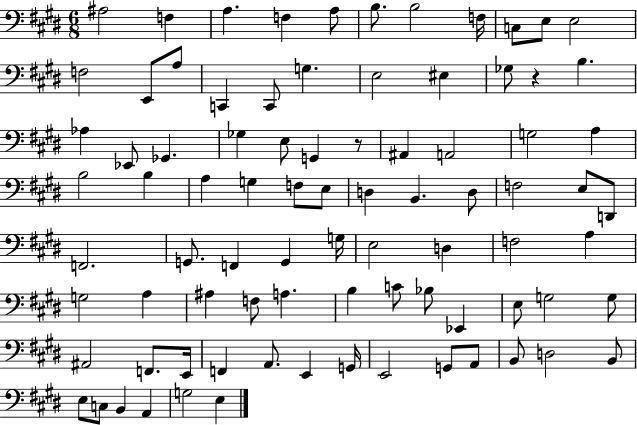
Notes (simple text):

A#3/h F3/q A3/q. F3/q A3/e B3/e. B3/h F3/s C3/e E3/e E3/h F3/h E2/e A3/e C2/q C2/e G3/q. E3/h E#3/q Gb3/e R/q B3/q. Ab3/q Eb2/e Gb2/q. Gb3/q E3/e G2/q R/e A#2/q A2/h G3/h A3/q B3/h B3/q A3/q G3/q F3/e E3/e D3/q B2/q. D3/e F3/h E3/e D2/e F2/h. G2/e. F2/q G2/q G3/s E3/h D3/q F3/h A3/q G3/h A3/q A#3/q F3/e A3/q. B3/q C4/e Bb3/e Eb2/q E3/e G3/h G3/e A#2/h F2/e. E2/s F2/q A2/e. E2/q G2/s E2/h G2/e A2/e B2/e D3/h B2/e E3/e C3/e B2/q A2/q G3/h E3/q